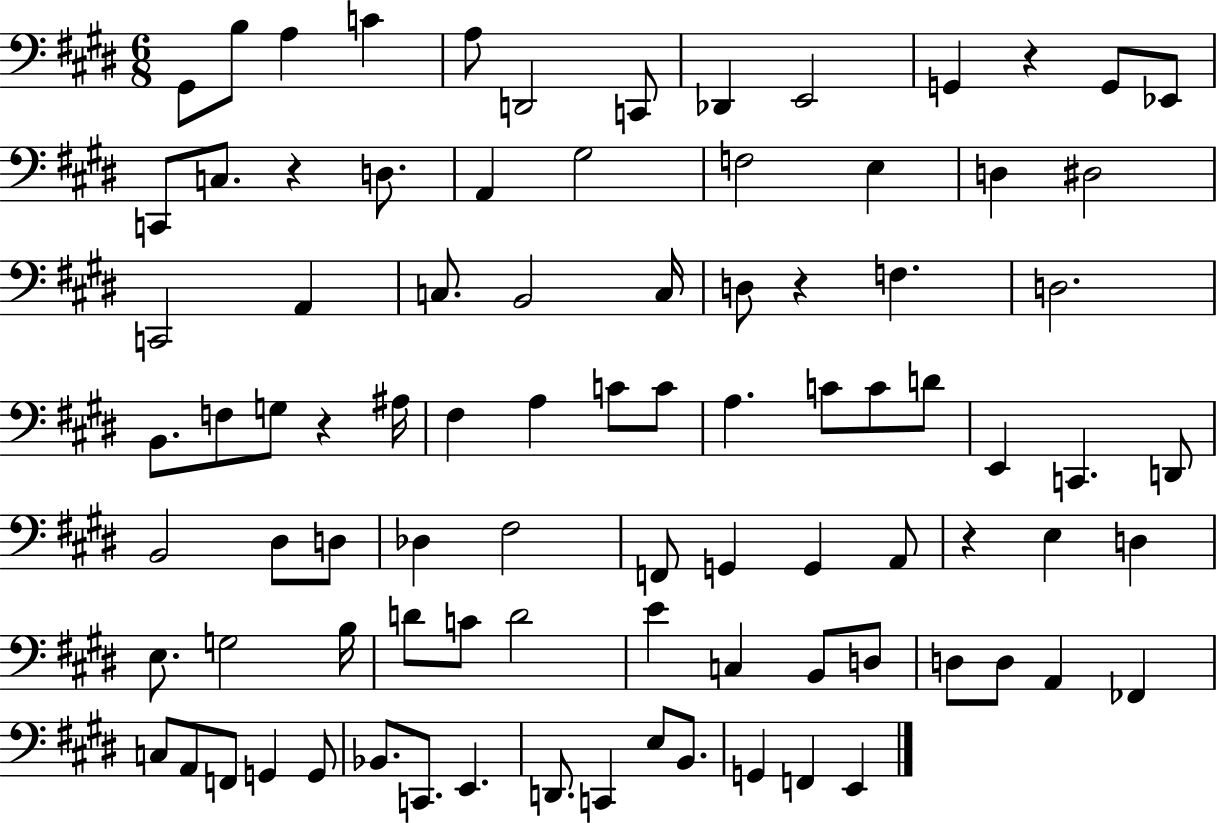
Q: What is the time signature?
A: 6/8